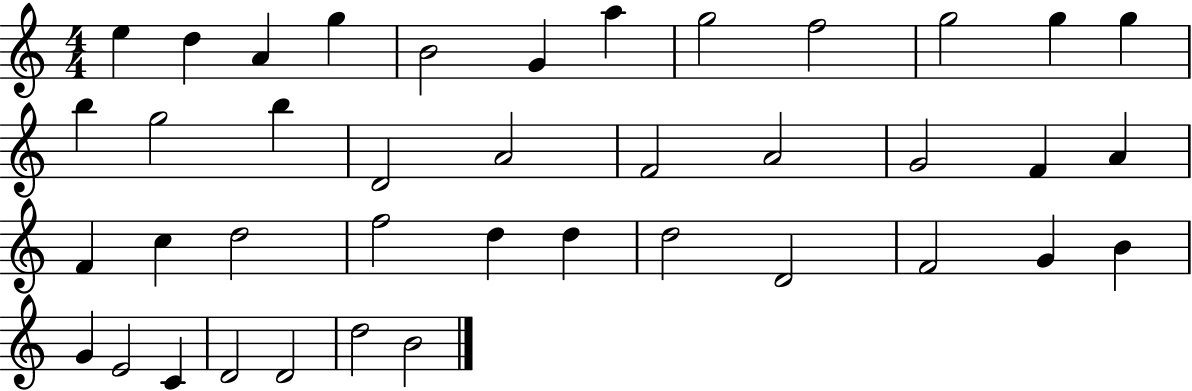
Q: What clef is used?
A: treble